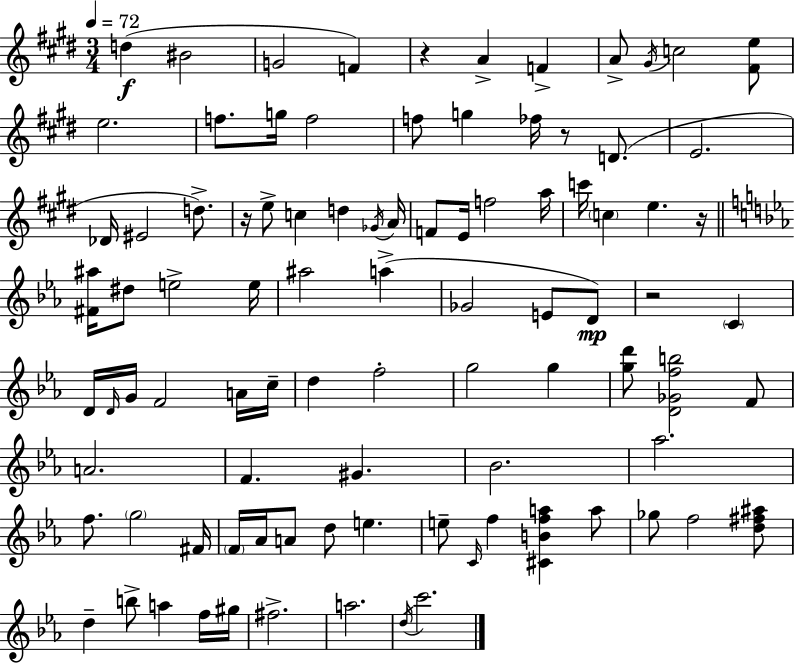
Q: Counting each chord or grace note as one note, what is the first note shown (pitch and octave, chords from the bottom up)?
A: D5